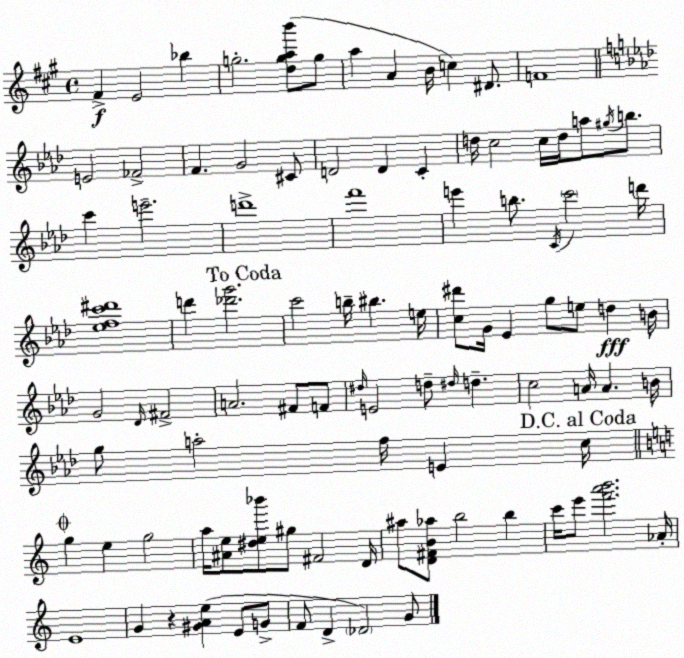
X:1
T:
M:C
L:1/8
K:A
!f!!accent!F2 E4 _b2 | .=g6 ([d=gab'] =g | a2 A2 B/2 =c2) ^D3/2 | =F8 ||
K:Ab
=E4 !accent!_F4 | F3 G4 ^C | =D4 =D2 .C2 | =d/2 c4 c/2 =d/2 =a {/^g/2} =b3/2 |
c'2 !tenuto!=e'6 | !accent!=d'8 | f'8 | =e'2 =b3/2 {/C/2} c'4 =d'/2 |
[efc'^d']8 | =d'2 [_d'g']6 "^To Coda"| c'4 !tenuto!=b/2 ^b3 =e/2 | [c^d'] G/2 E2 g =e !fff!=d2 =B/2 |
G4 {D/2} !accent!^F4 | =A6 ^F =F | {^d/2} =E4 !tenuto!=d {^d/2} !tenuto!=d3 | c4 =A/2 =A3 =B/2 |
g .=a4 f/2 =E2 c/2 "^D.C. al Coda"||
K:Am
!coda!g2 e2 g4 | a/2 [^Ae] [^de_b'] ^g ^F4 =D/2 | ^a [D^FB_a] b4 b2 | c'/2 e' [f'a'b']6 ._A/2 |
E8 | G2 z2 ([^GAe]2 E !accent!=G | F !accent!D2 _D4) G |]